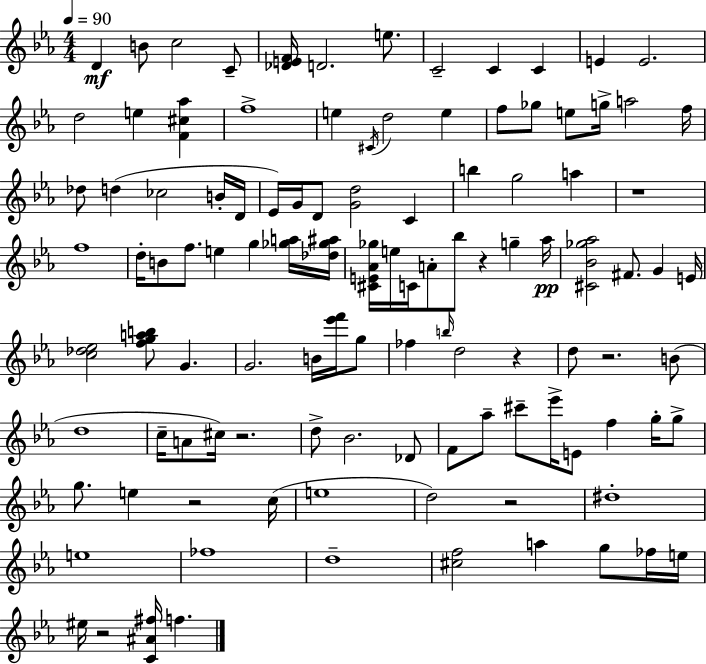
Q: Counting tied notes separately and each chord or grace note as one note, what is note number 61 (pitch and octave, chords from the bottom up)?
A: G4